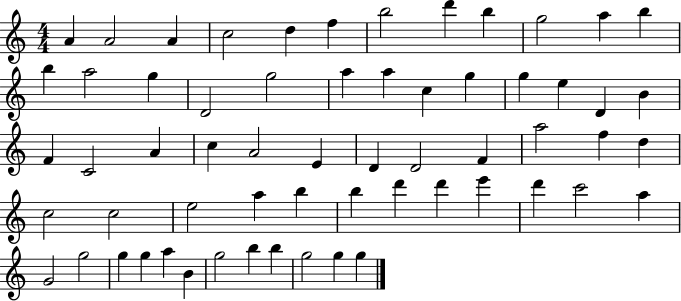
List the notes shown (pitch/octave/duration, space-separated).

A4/q A4/h A4/q C5/h D5/q F5/q B5/h D6/q B5/q G5/h A5/q B5/q B5/q A5/h G5/q D4/h G5/h A5/q A5/q C5/q G5/q G5/q E5/q D4/q B4/q F4/q C4/h A4/q C5/q A4/h E4/q D4/q D4/h F4/q A5/h F5/q D5/q C5/h C5/h E5/h A5/q B5/q B5/q D6/q D6/q E6/q D6/q C6/h A5/q G4/h G5/h G5/q G5/q A5/q B4/q G5/h B5/q B5/q G5/h G5/q G5/q